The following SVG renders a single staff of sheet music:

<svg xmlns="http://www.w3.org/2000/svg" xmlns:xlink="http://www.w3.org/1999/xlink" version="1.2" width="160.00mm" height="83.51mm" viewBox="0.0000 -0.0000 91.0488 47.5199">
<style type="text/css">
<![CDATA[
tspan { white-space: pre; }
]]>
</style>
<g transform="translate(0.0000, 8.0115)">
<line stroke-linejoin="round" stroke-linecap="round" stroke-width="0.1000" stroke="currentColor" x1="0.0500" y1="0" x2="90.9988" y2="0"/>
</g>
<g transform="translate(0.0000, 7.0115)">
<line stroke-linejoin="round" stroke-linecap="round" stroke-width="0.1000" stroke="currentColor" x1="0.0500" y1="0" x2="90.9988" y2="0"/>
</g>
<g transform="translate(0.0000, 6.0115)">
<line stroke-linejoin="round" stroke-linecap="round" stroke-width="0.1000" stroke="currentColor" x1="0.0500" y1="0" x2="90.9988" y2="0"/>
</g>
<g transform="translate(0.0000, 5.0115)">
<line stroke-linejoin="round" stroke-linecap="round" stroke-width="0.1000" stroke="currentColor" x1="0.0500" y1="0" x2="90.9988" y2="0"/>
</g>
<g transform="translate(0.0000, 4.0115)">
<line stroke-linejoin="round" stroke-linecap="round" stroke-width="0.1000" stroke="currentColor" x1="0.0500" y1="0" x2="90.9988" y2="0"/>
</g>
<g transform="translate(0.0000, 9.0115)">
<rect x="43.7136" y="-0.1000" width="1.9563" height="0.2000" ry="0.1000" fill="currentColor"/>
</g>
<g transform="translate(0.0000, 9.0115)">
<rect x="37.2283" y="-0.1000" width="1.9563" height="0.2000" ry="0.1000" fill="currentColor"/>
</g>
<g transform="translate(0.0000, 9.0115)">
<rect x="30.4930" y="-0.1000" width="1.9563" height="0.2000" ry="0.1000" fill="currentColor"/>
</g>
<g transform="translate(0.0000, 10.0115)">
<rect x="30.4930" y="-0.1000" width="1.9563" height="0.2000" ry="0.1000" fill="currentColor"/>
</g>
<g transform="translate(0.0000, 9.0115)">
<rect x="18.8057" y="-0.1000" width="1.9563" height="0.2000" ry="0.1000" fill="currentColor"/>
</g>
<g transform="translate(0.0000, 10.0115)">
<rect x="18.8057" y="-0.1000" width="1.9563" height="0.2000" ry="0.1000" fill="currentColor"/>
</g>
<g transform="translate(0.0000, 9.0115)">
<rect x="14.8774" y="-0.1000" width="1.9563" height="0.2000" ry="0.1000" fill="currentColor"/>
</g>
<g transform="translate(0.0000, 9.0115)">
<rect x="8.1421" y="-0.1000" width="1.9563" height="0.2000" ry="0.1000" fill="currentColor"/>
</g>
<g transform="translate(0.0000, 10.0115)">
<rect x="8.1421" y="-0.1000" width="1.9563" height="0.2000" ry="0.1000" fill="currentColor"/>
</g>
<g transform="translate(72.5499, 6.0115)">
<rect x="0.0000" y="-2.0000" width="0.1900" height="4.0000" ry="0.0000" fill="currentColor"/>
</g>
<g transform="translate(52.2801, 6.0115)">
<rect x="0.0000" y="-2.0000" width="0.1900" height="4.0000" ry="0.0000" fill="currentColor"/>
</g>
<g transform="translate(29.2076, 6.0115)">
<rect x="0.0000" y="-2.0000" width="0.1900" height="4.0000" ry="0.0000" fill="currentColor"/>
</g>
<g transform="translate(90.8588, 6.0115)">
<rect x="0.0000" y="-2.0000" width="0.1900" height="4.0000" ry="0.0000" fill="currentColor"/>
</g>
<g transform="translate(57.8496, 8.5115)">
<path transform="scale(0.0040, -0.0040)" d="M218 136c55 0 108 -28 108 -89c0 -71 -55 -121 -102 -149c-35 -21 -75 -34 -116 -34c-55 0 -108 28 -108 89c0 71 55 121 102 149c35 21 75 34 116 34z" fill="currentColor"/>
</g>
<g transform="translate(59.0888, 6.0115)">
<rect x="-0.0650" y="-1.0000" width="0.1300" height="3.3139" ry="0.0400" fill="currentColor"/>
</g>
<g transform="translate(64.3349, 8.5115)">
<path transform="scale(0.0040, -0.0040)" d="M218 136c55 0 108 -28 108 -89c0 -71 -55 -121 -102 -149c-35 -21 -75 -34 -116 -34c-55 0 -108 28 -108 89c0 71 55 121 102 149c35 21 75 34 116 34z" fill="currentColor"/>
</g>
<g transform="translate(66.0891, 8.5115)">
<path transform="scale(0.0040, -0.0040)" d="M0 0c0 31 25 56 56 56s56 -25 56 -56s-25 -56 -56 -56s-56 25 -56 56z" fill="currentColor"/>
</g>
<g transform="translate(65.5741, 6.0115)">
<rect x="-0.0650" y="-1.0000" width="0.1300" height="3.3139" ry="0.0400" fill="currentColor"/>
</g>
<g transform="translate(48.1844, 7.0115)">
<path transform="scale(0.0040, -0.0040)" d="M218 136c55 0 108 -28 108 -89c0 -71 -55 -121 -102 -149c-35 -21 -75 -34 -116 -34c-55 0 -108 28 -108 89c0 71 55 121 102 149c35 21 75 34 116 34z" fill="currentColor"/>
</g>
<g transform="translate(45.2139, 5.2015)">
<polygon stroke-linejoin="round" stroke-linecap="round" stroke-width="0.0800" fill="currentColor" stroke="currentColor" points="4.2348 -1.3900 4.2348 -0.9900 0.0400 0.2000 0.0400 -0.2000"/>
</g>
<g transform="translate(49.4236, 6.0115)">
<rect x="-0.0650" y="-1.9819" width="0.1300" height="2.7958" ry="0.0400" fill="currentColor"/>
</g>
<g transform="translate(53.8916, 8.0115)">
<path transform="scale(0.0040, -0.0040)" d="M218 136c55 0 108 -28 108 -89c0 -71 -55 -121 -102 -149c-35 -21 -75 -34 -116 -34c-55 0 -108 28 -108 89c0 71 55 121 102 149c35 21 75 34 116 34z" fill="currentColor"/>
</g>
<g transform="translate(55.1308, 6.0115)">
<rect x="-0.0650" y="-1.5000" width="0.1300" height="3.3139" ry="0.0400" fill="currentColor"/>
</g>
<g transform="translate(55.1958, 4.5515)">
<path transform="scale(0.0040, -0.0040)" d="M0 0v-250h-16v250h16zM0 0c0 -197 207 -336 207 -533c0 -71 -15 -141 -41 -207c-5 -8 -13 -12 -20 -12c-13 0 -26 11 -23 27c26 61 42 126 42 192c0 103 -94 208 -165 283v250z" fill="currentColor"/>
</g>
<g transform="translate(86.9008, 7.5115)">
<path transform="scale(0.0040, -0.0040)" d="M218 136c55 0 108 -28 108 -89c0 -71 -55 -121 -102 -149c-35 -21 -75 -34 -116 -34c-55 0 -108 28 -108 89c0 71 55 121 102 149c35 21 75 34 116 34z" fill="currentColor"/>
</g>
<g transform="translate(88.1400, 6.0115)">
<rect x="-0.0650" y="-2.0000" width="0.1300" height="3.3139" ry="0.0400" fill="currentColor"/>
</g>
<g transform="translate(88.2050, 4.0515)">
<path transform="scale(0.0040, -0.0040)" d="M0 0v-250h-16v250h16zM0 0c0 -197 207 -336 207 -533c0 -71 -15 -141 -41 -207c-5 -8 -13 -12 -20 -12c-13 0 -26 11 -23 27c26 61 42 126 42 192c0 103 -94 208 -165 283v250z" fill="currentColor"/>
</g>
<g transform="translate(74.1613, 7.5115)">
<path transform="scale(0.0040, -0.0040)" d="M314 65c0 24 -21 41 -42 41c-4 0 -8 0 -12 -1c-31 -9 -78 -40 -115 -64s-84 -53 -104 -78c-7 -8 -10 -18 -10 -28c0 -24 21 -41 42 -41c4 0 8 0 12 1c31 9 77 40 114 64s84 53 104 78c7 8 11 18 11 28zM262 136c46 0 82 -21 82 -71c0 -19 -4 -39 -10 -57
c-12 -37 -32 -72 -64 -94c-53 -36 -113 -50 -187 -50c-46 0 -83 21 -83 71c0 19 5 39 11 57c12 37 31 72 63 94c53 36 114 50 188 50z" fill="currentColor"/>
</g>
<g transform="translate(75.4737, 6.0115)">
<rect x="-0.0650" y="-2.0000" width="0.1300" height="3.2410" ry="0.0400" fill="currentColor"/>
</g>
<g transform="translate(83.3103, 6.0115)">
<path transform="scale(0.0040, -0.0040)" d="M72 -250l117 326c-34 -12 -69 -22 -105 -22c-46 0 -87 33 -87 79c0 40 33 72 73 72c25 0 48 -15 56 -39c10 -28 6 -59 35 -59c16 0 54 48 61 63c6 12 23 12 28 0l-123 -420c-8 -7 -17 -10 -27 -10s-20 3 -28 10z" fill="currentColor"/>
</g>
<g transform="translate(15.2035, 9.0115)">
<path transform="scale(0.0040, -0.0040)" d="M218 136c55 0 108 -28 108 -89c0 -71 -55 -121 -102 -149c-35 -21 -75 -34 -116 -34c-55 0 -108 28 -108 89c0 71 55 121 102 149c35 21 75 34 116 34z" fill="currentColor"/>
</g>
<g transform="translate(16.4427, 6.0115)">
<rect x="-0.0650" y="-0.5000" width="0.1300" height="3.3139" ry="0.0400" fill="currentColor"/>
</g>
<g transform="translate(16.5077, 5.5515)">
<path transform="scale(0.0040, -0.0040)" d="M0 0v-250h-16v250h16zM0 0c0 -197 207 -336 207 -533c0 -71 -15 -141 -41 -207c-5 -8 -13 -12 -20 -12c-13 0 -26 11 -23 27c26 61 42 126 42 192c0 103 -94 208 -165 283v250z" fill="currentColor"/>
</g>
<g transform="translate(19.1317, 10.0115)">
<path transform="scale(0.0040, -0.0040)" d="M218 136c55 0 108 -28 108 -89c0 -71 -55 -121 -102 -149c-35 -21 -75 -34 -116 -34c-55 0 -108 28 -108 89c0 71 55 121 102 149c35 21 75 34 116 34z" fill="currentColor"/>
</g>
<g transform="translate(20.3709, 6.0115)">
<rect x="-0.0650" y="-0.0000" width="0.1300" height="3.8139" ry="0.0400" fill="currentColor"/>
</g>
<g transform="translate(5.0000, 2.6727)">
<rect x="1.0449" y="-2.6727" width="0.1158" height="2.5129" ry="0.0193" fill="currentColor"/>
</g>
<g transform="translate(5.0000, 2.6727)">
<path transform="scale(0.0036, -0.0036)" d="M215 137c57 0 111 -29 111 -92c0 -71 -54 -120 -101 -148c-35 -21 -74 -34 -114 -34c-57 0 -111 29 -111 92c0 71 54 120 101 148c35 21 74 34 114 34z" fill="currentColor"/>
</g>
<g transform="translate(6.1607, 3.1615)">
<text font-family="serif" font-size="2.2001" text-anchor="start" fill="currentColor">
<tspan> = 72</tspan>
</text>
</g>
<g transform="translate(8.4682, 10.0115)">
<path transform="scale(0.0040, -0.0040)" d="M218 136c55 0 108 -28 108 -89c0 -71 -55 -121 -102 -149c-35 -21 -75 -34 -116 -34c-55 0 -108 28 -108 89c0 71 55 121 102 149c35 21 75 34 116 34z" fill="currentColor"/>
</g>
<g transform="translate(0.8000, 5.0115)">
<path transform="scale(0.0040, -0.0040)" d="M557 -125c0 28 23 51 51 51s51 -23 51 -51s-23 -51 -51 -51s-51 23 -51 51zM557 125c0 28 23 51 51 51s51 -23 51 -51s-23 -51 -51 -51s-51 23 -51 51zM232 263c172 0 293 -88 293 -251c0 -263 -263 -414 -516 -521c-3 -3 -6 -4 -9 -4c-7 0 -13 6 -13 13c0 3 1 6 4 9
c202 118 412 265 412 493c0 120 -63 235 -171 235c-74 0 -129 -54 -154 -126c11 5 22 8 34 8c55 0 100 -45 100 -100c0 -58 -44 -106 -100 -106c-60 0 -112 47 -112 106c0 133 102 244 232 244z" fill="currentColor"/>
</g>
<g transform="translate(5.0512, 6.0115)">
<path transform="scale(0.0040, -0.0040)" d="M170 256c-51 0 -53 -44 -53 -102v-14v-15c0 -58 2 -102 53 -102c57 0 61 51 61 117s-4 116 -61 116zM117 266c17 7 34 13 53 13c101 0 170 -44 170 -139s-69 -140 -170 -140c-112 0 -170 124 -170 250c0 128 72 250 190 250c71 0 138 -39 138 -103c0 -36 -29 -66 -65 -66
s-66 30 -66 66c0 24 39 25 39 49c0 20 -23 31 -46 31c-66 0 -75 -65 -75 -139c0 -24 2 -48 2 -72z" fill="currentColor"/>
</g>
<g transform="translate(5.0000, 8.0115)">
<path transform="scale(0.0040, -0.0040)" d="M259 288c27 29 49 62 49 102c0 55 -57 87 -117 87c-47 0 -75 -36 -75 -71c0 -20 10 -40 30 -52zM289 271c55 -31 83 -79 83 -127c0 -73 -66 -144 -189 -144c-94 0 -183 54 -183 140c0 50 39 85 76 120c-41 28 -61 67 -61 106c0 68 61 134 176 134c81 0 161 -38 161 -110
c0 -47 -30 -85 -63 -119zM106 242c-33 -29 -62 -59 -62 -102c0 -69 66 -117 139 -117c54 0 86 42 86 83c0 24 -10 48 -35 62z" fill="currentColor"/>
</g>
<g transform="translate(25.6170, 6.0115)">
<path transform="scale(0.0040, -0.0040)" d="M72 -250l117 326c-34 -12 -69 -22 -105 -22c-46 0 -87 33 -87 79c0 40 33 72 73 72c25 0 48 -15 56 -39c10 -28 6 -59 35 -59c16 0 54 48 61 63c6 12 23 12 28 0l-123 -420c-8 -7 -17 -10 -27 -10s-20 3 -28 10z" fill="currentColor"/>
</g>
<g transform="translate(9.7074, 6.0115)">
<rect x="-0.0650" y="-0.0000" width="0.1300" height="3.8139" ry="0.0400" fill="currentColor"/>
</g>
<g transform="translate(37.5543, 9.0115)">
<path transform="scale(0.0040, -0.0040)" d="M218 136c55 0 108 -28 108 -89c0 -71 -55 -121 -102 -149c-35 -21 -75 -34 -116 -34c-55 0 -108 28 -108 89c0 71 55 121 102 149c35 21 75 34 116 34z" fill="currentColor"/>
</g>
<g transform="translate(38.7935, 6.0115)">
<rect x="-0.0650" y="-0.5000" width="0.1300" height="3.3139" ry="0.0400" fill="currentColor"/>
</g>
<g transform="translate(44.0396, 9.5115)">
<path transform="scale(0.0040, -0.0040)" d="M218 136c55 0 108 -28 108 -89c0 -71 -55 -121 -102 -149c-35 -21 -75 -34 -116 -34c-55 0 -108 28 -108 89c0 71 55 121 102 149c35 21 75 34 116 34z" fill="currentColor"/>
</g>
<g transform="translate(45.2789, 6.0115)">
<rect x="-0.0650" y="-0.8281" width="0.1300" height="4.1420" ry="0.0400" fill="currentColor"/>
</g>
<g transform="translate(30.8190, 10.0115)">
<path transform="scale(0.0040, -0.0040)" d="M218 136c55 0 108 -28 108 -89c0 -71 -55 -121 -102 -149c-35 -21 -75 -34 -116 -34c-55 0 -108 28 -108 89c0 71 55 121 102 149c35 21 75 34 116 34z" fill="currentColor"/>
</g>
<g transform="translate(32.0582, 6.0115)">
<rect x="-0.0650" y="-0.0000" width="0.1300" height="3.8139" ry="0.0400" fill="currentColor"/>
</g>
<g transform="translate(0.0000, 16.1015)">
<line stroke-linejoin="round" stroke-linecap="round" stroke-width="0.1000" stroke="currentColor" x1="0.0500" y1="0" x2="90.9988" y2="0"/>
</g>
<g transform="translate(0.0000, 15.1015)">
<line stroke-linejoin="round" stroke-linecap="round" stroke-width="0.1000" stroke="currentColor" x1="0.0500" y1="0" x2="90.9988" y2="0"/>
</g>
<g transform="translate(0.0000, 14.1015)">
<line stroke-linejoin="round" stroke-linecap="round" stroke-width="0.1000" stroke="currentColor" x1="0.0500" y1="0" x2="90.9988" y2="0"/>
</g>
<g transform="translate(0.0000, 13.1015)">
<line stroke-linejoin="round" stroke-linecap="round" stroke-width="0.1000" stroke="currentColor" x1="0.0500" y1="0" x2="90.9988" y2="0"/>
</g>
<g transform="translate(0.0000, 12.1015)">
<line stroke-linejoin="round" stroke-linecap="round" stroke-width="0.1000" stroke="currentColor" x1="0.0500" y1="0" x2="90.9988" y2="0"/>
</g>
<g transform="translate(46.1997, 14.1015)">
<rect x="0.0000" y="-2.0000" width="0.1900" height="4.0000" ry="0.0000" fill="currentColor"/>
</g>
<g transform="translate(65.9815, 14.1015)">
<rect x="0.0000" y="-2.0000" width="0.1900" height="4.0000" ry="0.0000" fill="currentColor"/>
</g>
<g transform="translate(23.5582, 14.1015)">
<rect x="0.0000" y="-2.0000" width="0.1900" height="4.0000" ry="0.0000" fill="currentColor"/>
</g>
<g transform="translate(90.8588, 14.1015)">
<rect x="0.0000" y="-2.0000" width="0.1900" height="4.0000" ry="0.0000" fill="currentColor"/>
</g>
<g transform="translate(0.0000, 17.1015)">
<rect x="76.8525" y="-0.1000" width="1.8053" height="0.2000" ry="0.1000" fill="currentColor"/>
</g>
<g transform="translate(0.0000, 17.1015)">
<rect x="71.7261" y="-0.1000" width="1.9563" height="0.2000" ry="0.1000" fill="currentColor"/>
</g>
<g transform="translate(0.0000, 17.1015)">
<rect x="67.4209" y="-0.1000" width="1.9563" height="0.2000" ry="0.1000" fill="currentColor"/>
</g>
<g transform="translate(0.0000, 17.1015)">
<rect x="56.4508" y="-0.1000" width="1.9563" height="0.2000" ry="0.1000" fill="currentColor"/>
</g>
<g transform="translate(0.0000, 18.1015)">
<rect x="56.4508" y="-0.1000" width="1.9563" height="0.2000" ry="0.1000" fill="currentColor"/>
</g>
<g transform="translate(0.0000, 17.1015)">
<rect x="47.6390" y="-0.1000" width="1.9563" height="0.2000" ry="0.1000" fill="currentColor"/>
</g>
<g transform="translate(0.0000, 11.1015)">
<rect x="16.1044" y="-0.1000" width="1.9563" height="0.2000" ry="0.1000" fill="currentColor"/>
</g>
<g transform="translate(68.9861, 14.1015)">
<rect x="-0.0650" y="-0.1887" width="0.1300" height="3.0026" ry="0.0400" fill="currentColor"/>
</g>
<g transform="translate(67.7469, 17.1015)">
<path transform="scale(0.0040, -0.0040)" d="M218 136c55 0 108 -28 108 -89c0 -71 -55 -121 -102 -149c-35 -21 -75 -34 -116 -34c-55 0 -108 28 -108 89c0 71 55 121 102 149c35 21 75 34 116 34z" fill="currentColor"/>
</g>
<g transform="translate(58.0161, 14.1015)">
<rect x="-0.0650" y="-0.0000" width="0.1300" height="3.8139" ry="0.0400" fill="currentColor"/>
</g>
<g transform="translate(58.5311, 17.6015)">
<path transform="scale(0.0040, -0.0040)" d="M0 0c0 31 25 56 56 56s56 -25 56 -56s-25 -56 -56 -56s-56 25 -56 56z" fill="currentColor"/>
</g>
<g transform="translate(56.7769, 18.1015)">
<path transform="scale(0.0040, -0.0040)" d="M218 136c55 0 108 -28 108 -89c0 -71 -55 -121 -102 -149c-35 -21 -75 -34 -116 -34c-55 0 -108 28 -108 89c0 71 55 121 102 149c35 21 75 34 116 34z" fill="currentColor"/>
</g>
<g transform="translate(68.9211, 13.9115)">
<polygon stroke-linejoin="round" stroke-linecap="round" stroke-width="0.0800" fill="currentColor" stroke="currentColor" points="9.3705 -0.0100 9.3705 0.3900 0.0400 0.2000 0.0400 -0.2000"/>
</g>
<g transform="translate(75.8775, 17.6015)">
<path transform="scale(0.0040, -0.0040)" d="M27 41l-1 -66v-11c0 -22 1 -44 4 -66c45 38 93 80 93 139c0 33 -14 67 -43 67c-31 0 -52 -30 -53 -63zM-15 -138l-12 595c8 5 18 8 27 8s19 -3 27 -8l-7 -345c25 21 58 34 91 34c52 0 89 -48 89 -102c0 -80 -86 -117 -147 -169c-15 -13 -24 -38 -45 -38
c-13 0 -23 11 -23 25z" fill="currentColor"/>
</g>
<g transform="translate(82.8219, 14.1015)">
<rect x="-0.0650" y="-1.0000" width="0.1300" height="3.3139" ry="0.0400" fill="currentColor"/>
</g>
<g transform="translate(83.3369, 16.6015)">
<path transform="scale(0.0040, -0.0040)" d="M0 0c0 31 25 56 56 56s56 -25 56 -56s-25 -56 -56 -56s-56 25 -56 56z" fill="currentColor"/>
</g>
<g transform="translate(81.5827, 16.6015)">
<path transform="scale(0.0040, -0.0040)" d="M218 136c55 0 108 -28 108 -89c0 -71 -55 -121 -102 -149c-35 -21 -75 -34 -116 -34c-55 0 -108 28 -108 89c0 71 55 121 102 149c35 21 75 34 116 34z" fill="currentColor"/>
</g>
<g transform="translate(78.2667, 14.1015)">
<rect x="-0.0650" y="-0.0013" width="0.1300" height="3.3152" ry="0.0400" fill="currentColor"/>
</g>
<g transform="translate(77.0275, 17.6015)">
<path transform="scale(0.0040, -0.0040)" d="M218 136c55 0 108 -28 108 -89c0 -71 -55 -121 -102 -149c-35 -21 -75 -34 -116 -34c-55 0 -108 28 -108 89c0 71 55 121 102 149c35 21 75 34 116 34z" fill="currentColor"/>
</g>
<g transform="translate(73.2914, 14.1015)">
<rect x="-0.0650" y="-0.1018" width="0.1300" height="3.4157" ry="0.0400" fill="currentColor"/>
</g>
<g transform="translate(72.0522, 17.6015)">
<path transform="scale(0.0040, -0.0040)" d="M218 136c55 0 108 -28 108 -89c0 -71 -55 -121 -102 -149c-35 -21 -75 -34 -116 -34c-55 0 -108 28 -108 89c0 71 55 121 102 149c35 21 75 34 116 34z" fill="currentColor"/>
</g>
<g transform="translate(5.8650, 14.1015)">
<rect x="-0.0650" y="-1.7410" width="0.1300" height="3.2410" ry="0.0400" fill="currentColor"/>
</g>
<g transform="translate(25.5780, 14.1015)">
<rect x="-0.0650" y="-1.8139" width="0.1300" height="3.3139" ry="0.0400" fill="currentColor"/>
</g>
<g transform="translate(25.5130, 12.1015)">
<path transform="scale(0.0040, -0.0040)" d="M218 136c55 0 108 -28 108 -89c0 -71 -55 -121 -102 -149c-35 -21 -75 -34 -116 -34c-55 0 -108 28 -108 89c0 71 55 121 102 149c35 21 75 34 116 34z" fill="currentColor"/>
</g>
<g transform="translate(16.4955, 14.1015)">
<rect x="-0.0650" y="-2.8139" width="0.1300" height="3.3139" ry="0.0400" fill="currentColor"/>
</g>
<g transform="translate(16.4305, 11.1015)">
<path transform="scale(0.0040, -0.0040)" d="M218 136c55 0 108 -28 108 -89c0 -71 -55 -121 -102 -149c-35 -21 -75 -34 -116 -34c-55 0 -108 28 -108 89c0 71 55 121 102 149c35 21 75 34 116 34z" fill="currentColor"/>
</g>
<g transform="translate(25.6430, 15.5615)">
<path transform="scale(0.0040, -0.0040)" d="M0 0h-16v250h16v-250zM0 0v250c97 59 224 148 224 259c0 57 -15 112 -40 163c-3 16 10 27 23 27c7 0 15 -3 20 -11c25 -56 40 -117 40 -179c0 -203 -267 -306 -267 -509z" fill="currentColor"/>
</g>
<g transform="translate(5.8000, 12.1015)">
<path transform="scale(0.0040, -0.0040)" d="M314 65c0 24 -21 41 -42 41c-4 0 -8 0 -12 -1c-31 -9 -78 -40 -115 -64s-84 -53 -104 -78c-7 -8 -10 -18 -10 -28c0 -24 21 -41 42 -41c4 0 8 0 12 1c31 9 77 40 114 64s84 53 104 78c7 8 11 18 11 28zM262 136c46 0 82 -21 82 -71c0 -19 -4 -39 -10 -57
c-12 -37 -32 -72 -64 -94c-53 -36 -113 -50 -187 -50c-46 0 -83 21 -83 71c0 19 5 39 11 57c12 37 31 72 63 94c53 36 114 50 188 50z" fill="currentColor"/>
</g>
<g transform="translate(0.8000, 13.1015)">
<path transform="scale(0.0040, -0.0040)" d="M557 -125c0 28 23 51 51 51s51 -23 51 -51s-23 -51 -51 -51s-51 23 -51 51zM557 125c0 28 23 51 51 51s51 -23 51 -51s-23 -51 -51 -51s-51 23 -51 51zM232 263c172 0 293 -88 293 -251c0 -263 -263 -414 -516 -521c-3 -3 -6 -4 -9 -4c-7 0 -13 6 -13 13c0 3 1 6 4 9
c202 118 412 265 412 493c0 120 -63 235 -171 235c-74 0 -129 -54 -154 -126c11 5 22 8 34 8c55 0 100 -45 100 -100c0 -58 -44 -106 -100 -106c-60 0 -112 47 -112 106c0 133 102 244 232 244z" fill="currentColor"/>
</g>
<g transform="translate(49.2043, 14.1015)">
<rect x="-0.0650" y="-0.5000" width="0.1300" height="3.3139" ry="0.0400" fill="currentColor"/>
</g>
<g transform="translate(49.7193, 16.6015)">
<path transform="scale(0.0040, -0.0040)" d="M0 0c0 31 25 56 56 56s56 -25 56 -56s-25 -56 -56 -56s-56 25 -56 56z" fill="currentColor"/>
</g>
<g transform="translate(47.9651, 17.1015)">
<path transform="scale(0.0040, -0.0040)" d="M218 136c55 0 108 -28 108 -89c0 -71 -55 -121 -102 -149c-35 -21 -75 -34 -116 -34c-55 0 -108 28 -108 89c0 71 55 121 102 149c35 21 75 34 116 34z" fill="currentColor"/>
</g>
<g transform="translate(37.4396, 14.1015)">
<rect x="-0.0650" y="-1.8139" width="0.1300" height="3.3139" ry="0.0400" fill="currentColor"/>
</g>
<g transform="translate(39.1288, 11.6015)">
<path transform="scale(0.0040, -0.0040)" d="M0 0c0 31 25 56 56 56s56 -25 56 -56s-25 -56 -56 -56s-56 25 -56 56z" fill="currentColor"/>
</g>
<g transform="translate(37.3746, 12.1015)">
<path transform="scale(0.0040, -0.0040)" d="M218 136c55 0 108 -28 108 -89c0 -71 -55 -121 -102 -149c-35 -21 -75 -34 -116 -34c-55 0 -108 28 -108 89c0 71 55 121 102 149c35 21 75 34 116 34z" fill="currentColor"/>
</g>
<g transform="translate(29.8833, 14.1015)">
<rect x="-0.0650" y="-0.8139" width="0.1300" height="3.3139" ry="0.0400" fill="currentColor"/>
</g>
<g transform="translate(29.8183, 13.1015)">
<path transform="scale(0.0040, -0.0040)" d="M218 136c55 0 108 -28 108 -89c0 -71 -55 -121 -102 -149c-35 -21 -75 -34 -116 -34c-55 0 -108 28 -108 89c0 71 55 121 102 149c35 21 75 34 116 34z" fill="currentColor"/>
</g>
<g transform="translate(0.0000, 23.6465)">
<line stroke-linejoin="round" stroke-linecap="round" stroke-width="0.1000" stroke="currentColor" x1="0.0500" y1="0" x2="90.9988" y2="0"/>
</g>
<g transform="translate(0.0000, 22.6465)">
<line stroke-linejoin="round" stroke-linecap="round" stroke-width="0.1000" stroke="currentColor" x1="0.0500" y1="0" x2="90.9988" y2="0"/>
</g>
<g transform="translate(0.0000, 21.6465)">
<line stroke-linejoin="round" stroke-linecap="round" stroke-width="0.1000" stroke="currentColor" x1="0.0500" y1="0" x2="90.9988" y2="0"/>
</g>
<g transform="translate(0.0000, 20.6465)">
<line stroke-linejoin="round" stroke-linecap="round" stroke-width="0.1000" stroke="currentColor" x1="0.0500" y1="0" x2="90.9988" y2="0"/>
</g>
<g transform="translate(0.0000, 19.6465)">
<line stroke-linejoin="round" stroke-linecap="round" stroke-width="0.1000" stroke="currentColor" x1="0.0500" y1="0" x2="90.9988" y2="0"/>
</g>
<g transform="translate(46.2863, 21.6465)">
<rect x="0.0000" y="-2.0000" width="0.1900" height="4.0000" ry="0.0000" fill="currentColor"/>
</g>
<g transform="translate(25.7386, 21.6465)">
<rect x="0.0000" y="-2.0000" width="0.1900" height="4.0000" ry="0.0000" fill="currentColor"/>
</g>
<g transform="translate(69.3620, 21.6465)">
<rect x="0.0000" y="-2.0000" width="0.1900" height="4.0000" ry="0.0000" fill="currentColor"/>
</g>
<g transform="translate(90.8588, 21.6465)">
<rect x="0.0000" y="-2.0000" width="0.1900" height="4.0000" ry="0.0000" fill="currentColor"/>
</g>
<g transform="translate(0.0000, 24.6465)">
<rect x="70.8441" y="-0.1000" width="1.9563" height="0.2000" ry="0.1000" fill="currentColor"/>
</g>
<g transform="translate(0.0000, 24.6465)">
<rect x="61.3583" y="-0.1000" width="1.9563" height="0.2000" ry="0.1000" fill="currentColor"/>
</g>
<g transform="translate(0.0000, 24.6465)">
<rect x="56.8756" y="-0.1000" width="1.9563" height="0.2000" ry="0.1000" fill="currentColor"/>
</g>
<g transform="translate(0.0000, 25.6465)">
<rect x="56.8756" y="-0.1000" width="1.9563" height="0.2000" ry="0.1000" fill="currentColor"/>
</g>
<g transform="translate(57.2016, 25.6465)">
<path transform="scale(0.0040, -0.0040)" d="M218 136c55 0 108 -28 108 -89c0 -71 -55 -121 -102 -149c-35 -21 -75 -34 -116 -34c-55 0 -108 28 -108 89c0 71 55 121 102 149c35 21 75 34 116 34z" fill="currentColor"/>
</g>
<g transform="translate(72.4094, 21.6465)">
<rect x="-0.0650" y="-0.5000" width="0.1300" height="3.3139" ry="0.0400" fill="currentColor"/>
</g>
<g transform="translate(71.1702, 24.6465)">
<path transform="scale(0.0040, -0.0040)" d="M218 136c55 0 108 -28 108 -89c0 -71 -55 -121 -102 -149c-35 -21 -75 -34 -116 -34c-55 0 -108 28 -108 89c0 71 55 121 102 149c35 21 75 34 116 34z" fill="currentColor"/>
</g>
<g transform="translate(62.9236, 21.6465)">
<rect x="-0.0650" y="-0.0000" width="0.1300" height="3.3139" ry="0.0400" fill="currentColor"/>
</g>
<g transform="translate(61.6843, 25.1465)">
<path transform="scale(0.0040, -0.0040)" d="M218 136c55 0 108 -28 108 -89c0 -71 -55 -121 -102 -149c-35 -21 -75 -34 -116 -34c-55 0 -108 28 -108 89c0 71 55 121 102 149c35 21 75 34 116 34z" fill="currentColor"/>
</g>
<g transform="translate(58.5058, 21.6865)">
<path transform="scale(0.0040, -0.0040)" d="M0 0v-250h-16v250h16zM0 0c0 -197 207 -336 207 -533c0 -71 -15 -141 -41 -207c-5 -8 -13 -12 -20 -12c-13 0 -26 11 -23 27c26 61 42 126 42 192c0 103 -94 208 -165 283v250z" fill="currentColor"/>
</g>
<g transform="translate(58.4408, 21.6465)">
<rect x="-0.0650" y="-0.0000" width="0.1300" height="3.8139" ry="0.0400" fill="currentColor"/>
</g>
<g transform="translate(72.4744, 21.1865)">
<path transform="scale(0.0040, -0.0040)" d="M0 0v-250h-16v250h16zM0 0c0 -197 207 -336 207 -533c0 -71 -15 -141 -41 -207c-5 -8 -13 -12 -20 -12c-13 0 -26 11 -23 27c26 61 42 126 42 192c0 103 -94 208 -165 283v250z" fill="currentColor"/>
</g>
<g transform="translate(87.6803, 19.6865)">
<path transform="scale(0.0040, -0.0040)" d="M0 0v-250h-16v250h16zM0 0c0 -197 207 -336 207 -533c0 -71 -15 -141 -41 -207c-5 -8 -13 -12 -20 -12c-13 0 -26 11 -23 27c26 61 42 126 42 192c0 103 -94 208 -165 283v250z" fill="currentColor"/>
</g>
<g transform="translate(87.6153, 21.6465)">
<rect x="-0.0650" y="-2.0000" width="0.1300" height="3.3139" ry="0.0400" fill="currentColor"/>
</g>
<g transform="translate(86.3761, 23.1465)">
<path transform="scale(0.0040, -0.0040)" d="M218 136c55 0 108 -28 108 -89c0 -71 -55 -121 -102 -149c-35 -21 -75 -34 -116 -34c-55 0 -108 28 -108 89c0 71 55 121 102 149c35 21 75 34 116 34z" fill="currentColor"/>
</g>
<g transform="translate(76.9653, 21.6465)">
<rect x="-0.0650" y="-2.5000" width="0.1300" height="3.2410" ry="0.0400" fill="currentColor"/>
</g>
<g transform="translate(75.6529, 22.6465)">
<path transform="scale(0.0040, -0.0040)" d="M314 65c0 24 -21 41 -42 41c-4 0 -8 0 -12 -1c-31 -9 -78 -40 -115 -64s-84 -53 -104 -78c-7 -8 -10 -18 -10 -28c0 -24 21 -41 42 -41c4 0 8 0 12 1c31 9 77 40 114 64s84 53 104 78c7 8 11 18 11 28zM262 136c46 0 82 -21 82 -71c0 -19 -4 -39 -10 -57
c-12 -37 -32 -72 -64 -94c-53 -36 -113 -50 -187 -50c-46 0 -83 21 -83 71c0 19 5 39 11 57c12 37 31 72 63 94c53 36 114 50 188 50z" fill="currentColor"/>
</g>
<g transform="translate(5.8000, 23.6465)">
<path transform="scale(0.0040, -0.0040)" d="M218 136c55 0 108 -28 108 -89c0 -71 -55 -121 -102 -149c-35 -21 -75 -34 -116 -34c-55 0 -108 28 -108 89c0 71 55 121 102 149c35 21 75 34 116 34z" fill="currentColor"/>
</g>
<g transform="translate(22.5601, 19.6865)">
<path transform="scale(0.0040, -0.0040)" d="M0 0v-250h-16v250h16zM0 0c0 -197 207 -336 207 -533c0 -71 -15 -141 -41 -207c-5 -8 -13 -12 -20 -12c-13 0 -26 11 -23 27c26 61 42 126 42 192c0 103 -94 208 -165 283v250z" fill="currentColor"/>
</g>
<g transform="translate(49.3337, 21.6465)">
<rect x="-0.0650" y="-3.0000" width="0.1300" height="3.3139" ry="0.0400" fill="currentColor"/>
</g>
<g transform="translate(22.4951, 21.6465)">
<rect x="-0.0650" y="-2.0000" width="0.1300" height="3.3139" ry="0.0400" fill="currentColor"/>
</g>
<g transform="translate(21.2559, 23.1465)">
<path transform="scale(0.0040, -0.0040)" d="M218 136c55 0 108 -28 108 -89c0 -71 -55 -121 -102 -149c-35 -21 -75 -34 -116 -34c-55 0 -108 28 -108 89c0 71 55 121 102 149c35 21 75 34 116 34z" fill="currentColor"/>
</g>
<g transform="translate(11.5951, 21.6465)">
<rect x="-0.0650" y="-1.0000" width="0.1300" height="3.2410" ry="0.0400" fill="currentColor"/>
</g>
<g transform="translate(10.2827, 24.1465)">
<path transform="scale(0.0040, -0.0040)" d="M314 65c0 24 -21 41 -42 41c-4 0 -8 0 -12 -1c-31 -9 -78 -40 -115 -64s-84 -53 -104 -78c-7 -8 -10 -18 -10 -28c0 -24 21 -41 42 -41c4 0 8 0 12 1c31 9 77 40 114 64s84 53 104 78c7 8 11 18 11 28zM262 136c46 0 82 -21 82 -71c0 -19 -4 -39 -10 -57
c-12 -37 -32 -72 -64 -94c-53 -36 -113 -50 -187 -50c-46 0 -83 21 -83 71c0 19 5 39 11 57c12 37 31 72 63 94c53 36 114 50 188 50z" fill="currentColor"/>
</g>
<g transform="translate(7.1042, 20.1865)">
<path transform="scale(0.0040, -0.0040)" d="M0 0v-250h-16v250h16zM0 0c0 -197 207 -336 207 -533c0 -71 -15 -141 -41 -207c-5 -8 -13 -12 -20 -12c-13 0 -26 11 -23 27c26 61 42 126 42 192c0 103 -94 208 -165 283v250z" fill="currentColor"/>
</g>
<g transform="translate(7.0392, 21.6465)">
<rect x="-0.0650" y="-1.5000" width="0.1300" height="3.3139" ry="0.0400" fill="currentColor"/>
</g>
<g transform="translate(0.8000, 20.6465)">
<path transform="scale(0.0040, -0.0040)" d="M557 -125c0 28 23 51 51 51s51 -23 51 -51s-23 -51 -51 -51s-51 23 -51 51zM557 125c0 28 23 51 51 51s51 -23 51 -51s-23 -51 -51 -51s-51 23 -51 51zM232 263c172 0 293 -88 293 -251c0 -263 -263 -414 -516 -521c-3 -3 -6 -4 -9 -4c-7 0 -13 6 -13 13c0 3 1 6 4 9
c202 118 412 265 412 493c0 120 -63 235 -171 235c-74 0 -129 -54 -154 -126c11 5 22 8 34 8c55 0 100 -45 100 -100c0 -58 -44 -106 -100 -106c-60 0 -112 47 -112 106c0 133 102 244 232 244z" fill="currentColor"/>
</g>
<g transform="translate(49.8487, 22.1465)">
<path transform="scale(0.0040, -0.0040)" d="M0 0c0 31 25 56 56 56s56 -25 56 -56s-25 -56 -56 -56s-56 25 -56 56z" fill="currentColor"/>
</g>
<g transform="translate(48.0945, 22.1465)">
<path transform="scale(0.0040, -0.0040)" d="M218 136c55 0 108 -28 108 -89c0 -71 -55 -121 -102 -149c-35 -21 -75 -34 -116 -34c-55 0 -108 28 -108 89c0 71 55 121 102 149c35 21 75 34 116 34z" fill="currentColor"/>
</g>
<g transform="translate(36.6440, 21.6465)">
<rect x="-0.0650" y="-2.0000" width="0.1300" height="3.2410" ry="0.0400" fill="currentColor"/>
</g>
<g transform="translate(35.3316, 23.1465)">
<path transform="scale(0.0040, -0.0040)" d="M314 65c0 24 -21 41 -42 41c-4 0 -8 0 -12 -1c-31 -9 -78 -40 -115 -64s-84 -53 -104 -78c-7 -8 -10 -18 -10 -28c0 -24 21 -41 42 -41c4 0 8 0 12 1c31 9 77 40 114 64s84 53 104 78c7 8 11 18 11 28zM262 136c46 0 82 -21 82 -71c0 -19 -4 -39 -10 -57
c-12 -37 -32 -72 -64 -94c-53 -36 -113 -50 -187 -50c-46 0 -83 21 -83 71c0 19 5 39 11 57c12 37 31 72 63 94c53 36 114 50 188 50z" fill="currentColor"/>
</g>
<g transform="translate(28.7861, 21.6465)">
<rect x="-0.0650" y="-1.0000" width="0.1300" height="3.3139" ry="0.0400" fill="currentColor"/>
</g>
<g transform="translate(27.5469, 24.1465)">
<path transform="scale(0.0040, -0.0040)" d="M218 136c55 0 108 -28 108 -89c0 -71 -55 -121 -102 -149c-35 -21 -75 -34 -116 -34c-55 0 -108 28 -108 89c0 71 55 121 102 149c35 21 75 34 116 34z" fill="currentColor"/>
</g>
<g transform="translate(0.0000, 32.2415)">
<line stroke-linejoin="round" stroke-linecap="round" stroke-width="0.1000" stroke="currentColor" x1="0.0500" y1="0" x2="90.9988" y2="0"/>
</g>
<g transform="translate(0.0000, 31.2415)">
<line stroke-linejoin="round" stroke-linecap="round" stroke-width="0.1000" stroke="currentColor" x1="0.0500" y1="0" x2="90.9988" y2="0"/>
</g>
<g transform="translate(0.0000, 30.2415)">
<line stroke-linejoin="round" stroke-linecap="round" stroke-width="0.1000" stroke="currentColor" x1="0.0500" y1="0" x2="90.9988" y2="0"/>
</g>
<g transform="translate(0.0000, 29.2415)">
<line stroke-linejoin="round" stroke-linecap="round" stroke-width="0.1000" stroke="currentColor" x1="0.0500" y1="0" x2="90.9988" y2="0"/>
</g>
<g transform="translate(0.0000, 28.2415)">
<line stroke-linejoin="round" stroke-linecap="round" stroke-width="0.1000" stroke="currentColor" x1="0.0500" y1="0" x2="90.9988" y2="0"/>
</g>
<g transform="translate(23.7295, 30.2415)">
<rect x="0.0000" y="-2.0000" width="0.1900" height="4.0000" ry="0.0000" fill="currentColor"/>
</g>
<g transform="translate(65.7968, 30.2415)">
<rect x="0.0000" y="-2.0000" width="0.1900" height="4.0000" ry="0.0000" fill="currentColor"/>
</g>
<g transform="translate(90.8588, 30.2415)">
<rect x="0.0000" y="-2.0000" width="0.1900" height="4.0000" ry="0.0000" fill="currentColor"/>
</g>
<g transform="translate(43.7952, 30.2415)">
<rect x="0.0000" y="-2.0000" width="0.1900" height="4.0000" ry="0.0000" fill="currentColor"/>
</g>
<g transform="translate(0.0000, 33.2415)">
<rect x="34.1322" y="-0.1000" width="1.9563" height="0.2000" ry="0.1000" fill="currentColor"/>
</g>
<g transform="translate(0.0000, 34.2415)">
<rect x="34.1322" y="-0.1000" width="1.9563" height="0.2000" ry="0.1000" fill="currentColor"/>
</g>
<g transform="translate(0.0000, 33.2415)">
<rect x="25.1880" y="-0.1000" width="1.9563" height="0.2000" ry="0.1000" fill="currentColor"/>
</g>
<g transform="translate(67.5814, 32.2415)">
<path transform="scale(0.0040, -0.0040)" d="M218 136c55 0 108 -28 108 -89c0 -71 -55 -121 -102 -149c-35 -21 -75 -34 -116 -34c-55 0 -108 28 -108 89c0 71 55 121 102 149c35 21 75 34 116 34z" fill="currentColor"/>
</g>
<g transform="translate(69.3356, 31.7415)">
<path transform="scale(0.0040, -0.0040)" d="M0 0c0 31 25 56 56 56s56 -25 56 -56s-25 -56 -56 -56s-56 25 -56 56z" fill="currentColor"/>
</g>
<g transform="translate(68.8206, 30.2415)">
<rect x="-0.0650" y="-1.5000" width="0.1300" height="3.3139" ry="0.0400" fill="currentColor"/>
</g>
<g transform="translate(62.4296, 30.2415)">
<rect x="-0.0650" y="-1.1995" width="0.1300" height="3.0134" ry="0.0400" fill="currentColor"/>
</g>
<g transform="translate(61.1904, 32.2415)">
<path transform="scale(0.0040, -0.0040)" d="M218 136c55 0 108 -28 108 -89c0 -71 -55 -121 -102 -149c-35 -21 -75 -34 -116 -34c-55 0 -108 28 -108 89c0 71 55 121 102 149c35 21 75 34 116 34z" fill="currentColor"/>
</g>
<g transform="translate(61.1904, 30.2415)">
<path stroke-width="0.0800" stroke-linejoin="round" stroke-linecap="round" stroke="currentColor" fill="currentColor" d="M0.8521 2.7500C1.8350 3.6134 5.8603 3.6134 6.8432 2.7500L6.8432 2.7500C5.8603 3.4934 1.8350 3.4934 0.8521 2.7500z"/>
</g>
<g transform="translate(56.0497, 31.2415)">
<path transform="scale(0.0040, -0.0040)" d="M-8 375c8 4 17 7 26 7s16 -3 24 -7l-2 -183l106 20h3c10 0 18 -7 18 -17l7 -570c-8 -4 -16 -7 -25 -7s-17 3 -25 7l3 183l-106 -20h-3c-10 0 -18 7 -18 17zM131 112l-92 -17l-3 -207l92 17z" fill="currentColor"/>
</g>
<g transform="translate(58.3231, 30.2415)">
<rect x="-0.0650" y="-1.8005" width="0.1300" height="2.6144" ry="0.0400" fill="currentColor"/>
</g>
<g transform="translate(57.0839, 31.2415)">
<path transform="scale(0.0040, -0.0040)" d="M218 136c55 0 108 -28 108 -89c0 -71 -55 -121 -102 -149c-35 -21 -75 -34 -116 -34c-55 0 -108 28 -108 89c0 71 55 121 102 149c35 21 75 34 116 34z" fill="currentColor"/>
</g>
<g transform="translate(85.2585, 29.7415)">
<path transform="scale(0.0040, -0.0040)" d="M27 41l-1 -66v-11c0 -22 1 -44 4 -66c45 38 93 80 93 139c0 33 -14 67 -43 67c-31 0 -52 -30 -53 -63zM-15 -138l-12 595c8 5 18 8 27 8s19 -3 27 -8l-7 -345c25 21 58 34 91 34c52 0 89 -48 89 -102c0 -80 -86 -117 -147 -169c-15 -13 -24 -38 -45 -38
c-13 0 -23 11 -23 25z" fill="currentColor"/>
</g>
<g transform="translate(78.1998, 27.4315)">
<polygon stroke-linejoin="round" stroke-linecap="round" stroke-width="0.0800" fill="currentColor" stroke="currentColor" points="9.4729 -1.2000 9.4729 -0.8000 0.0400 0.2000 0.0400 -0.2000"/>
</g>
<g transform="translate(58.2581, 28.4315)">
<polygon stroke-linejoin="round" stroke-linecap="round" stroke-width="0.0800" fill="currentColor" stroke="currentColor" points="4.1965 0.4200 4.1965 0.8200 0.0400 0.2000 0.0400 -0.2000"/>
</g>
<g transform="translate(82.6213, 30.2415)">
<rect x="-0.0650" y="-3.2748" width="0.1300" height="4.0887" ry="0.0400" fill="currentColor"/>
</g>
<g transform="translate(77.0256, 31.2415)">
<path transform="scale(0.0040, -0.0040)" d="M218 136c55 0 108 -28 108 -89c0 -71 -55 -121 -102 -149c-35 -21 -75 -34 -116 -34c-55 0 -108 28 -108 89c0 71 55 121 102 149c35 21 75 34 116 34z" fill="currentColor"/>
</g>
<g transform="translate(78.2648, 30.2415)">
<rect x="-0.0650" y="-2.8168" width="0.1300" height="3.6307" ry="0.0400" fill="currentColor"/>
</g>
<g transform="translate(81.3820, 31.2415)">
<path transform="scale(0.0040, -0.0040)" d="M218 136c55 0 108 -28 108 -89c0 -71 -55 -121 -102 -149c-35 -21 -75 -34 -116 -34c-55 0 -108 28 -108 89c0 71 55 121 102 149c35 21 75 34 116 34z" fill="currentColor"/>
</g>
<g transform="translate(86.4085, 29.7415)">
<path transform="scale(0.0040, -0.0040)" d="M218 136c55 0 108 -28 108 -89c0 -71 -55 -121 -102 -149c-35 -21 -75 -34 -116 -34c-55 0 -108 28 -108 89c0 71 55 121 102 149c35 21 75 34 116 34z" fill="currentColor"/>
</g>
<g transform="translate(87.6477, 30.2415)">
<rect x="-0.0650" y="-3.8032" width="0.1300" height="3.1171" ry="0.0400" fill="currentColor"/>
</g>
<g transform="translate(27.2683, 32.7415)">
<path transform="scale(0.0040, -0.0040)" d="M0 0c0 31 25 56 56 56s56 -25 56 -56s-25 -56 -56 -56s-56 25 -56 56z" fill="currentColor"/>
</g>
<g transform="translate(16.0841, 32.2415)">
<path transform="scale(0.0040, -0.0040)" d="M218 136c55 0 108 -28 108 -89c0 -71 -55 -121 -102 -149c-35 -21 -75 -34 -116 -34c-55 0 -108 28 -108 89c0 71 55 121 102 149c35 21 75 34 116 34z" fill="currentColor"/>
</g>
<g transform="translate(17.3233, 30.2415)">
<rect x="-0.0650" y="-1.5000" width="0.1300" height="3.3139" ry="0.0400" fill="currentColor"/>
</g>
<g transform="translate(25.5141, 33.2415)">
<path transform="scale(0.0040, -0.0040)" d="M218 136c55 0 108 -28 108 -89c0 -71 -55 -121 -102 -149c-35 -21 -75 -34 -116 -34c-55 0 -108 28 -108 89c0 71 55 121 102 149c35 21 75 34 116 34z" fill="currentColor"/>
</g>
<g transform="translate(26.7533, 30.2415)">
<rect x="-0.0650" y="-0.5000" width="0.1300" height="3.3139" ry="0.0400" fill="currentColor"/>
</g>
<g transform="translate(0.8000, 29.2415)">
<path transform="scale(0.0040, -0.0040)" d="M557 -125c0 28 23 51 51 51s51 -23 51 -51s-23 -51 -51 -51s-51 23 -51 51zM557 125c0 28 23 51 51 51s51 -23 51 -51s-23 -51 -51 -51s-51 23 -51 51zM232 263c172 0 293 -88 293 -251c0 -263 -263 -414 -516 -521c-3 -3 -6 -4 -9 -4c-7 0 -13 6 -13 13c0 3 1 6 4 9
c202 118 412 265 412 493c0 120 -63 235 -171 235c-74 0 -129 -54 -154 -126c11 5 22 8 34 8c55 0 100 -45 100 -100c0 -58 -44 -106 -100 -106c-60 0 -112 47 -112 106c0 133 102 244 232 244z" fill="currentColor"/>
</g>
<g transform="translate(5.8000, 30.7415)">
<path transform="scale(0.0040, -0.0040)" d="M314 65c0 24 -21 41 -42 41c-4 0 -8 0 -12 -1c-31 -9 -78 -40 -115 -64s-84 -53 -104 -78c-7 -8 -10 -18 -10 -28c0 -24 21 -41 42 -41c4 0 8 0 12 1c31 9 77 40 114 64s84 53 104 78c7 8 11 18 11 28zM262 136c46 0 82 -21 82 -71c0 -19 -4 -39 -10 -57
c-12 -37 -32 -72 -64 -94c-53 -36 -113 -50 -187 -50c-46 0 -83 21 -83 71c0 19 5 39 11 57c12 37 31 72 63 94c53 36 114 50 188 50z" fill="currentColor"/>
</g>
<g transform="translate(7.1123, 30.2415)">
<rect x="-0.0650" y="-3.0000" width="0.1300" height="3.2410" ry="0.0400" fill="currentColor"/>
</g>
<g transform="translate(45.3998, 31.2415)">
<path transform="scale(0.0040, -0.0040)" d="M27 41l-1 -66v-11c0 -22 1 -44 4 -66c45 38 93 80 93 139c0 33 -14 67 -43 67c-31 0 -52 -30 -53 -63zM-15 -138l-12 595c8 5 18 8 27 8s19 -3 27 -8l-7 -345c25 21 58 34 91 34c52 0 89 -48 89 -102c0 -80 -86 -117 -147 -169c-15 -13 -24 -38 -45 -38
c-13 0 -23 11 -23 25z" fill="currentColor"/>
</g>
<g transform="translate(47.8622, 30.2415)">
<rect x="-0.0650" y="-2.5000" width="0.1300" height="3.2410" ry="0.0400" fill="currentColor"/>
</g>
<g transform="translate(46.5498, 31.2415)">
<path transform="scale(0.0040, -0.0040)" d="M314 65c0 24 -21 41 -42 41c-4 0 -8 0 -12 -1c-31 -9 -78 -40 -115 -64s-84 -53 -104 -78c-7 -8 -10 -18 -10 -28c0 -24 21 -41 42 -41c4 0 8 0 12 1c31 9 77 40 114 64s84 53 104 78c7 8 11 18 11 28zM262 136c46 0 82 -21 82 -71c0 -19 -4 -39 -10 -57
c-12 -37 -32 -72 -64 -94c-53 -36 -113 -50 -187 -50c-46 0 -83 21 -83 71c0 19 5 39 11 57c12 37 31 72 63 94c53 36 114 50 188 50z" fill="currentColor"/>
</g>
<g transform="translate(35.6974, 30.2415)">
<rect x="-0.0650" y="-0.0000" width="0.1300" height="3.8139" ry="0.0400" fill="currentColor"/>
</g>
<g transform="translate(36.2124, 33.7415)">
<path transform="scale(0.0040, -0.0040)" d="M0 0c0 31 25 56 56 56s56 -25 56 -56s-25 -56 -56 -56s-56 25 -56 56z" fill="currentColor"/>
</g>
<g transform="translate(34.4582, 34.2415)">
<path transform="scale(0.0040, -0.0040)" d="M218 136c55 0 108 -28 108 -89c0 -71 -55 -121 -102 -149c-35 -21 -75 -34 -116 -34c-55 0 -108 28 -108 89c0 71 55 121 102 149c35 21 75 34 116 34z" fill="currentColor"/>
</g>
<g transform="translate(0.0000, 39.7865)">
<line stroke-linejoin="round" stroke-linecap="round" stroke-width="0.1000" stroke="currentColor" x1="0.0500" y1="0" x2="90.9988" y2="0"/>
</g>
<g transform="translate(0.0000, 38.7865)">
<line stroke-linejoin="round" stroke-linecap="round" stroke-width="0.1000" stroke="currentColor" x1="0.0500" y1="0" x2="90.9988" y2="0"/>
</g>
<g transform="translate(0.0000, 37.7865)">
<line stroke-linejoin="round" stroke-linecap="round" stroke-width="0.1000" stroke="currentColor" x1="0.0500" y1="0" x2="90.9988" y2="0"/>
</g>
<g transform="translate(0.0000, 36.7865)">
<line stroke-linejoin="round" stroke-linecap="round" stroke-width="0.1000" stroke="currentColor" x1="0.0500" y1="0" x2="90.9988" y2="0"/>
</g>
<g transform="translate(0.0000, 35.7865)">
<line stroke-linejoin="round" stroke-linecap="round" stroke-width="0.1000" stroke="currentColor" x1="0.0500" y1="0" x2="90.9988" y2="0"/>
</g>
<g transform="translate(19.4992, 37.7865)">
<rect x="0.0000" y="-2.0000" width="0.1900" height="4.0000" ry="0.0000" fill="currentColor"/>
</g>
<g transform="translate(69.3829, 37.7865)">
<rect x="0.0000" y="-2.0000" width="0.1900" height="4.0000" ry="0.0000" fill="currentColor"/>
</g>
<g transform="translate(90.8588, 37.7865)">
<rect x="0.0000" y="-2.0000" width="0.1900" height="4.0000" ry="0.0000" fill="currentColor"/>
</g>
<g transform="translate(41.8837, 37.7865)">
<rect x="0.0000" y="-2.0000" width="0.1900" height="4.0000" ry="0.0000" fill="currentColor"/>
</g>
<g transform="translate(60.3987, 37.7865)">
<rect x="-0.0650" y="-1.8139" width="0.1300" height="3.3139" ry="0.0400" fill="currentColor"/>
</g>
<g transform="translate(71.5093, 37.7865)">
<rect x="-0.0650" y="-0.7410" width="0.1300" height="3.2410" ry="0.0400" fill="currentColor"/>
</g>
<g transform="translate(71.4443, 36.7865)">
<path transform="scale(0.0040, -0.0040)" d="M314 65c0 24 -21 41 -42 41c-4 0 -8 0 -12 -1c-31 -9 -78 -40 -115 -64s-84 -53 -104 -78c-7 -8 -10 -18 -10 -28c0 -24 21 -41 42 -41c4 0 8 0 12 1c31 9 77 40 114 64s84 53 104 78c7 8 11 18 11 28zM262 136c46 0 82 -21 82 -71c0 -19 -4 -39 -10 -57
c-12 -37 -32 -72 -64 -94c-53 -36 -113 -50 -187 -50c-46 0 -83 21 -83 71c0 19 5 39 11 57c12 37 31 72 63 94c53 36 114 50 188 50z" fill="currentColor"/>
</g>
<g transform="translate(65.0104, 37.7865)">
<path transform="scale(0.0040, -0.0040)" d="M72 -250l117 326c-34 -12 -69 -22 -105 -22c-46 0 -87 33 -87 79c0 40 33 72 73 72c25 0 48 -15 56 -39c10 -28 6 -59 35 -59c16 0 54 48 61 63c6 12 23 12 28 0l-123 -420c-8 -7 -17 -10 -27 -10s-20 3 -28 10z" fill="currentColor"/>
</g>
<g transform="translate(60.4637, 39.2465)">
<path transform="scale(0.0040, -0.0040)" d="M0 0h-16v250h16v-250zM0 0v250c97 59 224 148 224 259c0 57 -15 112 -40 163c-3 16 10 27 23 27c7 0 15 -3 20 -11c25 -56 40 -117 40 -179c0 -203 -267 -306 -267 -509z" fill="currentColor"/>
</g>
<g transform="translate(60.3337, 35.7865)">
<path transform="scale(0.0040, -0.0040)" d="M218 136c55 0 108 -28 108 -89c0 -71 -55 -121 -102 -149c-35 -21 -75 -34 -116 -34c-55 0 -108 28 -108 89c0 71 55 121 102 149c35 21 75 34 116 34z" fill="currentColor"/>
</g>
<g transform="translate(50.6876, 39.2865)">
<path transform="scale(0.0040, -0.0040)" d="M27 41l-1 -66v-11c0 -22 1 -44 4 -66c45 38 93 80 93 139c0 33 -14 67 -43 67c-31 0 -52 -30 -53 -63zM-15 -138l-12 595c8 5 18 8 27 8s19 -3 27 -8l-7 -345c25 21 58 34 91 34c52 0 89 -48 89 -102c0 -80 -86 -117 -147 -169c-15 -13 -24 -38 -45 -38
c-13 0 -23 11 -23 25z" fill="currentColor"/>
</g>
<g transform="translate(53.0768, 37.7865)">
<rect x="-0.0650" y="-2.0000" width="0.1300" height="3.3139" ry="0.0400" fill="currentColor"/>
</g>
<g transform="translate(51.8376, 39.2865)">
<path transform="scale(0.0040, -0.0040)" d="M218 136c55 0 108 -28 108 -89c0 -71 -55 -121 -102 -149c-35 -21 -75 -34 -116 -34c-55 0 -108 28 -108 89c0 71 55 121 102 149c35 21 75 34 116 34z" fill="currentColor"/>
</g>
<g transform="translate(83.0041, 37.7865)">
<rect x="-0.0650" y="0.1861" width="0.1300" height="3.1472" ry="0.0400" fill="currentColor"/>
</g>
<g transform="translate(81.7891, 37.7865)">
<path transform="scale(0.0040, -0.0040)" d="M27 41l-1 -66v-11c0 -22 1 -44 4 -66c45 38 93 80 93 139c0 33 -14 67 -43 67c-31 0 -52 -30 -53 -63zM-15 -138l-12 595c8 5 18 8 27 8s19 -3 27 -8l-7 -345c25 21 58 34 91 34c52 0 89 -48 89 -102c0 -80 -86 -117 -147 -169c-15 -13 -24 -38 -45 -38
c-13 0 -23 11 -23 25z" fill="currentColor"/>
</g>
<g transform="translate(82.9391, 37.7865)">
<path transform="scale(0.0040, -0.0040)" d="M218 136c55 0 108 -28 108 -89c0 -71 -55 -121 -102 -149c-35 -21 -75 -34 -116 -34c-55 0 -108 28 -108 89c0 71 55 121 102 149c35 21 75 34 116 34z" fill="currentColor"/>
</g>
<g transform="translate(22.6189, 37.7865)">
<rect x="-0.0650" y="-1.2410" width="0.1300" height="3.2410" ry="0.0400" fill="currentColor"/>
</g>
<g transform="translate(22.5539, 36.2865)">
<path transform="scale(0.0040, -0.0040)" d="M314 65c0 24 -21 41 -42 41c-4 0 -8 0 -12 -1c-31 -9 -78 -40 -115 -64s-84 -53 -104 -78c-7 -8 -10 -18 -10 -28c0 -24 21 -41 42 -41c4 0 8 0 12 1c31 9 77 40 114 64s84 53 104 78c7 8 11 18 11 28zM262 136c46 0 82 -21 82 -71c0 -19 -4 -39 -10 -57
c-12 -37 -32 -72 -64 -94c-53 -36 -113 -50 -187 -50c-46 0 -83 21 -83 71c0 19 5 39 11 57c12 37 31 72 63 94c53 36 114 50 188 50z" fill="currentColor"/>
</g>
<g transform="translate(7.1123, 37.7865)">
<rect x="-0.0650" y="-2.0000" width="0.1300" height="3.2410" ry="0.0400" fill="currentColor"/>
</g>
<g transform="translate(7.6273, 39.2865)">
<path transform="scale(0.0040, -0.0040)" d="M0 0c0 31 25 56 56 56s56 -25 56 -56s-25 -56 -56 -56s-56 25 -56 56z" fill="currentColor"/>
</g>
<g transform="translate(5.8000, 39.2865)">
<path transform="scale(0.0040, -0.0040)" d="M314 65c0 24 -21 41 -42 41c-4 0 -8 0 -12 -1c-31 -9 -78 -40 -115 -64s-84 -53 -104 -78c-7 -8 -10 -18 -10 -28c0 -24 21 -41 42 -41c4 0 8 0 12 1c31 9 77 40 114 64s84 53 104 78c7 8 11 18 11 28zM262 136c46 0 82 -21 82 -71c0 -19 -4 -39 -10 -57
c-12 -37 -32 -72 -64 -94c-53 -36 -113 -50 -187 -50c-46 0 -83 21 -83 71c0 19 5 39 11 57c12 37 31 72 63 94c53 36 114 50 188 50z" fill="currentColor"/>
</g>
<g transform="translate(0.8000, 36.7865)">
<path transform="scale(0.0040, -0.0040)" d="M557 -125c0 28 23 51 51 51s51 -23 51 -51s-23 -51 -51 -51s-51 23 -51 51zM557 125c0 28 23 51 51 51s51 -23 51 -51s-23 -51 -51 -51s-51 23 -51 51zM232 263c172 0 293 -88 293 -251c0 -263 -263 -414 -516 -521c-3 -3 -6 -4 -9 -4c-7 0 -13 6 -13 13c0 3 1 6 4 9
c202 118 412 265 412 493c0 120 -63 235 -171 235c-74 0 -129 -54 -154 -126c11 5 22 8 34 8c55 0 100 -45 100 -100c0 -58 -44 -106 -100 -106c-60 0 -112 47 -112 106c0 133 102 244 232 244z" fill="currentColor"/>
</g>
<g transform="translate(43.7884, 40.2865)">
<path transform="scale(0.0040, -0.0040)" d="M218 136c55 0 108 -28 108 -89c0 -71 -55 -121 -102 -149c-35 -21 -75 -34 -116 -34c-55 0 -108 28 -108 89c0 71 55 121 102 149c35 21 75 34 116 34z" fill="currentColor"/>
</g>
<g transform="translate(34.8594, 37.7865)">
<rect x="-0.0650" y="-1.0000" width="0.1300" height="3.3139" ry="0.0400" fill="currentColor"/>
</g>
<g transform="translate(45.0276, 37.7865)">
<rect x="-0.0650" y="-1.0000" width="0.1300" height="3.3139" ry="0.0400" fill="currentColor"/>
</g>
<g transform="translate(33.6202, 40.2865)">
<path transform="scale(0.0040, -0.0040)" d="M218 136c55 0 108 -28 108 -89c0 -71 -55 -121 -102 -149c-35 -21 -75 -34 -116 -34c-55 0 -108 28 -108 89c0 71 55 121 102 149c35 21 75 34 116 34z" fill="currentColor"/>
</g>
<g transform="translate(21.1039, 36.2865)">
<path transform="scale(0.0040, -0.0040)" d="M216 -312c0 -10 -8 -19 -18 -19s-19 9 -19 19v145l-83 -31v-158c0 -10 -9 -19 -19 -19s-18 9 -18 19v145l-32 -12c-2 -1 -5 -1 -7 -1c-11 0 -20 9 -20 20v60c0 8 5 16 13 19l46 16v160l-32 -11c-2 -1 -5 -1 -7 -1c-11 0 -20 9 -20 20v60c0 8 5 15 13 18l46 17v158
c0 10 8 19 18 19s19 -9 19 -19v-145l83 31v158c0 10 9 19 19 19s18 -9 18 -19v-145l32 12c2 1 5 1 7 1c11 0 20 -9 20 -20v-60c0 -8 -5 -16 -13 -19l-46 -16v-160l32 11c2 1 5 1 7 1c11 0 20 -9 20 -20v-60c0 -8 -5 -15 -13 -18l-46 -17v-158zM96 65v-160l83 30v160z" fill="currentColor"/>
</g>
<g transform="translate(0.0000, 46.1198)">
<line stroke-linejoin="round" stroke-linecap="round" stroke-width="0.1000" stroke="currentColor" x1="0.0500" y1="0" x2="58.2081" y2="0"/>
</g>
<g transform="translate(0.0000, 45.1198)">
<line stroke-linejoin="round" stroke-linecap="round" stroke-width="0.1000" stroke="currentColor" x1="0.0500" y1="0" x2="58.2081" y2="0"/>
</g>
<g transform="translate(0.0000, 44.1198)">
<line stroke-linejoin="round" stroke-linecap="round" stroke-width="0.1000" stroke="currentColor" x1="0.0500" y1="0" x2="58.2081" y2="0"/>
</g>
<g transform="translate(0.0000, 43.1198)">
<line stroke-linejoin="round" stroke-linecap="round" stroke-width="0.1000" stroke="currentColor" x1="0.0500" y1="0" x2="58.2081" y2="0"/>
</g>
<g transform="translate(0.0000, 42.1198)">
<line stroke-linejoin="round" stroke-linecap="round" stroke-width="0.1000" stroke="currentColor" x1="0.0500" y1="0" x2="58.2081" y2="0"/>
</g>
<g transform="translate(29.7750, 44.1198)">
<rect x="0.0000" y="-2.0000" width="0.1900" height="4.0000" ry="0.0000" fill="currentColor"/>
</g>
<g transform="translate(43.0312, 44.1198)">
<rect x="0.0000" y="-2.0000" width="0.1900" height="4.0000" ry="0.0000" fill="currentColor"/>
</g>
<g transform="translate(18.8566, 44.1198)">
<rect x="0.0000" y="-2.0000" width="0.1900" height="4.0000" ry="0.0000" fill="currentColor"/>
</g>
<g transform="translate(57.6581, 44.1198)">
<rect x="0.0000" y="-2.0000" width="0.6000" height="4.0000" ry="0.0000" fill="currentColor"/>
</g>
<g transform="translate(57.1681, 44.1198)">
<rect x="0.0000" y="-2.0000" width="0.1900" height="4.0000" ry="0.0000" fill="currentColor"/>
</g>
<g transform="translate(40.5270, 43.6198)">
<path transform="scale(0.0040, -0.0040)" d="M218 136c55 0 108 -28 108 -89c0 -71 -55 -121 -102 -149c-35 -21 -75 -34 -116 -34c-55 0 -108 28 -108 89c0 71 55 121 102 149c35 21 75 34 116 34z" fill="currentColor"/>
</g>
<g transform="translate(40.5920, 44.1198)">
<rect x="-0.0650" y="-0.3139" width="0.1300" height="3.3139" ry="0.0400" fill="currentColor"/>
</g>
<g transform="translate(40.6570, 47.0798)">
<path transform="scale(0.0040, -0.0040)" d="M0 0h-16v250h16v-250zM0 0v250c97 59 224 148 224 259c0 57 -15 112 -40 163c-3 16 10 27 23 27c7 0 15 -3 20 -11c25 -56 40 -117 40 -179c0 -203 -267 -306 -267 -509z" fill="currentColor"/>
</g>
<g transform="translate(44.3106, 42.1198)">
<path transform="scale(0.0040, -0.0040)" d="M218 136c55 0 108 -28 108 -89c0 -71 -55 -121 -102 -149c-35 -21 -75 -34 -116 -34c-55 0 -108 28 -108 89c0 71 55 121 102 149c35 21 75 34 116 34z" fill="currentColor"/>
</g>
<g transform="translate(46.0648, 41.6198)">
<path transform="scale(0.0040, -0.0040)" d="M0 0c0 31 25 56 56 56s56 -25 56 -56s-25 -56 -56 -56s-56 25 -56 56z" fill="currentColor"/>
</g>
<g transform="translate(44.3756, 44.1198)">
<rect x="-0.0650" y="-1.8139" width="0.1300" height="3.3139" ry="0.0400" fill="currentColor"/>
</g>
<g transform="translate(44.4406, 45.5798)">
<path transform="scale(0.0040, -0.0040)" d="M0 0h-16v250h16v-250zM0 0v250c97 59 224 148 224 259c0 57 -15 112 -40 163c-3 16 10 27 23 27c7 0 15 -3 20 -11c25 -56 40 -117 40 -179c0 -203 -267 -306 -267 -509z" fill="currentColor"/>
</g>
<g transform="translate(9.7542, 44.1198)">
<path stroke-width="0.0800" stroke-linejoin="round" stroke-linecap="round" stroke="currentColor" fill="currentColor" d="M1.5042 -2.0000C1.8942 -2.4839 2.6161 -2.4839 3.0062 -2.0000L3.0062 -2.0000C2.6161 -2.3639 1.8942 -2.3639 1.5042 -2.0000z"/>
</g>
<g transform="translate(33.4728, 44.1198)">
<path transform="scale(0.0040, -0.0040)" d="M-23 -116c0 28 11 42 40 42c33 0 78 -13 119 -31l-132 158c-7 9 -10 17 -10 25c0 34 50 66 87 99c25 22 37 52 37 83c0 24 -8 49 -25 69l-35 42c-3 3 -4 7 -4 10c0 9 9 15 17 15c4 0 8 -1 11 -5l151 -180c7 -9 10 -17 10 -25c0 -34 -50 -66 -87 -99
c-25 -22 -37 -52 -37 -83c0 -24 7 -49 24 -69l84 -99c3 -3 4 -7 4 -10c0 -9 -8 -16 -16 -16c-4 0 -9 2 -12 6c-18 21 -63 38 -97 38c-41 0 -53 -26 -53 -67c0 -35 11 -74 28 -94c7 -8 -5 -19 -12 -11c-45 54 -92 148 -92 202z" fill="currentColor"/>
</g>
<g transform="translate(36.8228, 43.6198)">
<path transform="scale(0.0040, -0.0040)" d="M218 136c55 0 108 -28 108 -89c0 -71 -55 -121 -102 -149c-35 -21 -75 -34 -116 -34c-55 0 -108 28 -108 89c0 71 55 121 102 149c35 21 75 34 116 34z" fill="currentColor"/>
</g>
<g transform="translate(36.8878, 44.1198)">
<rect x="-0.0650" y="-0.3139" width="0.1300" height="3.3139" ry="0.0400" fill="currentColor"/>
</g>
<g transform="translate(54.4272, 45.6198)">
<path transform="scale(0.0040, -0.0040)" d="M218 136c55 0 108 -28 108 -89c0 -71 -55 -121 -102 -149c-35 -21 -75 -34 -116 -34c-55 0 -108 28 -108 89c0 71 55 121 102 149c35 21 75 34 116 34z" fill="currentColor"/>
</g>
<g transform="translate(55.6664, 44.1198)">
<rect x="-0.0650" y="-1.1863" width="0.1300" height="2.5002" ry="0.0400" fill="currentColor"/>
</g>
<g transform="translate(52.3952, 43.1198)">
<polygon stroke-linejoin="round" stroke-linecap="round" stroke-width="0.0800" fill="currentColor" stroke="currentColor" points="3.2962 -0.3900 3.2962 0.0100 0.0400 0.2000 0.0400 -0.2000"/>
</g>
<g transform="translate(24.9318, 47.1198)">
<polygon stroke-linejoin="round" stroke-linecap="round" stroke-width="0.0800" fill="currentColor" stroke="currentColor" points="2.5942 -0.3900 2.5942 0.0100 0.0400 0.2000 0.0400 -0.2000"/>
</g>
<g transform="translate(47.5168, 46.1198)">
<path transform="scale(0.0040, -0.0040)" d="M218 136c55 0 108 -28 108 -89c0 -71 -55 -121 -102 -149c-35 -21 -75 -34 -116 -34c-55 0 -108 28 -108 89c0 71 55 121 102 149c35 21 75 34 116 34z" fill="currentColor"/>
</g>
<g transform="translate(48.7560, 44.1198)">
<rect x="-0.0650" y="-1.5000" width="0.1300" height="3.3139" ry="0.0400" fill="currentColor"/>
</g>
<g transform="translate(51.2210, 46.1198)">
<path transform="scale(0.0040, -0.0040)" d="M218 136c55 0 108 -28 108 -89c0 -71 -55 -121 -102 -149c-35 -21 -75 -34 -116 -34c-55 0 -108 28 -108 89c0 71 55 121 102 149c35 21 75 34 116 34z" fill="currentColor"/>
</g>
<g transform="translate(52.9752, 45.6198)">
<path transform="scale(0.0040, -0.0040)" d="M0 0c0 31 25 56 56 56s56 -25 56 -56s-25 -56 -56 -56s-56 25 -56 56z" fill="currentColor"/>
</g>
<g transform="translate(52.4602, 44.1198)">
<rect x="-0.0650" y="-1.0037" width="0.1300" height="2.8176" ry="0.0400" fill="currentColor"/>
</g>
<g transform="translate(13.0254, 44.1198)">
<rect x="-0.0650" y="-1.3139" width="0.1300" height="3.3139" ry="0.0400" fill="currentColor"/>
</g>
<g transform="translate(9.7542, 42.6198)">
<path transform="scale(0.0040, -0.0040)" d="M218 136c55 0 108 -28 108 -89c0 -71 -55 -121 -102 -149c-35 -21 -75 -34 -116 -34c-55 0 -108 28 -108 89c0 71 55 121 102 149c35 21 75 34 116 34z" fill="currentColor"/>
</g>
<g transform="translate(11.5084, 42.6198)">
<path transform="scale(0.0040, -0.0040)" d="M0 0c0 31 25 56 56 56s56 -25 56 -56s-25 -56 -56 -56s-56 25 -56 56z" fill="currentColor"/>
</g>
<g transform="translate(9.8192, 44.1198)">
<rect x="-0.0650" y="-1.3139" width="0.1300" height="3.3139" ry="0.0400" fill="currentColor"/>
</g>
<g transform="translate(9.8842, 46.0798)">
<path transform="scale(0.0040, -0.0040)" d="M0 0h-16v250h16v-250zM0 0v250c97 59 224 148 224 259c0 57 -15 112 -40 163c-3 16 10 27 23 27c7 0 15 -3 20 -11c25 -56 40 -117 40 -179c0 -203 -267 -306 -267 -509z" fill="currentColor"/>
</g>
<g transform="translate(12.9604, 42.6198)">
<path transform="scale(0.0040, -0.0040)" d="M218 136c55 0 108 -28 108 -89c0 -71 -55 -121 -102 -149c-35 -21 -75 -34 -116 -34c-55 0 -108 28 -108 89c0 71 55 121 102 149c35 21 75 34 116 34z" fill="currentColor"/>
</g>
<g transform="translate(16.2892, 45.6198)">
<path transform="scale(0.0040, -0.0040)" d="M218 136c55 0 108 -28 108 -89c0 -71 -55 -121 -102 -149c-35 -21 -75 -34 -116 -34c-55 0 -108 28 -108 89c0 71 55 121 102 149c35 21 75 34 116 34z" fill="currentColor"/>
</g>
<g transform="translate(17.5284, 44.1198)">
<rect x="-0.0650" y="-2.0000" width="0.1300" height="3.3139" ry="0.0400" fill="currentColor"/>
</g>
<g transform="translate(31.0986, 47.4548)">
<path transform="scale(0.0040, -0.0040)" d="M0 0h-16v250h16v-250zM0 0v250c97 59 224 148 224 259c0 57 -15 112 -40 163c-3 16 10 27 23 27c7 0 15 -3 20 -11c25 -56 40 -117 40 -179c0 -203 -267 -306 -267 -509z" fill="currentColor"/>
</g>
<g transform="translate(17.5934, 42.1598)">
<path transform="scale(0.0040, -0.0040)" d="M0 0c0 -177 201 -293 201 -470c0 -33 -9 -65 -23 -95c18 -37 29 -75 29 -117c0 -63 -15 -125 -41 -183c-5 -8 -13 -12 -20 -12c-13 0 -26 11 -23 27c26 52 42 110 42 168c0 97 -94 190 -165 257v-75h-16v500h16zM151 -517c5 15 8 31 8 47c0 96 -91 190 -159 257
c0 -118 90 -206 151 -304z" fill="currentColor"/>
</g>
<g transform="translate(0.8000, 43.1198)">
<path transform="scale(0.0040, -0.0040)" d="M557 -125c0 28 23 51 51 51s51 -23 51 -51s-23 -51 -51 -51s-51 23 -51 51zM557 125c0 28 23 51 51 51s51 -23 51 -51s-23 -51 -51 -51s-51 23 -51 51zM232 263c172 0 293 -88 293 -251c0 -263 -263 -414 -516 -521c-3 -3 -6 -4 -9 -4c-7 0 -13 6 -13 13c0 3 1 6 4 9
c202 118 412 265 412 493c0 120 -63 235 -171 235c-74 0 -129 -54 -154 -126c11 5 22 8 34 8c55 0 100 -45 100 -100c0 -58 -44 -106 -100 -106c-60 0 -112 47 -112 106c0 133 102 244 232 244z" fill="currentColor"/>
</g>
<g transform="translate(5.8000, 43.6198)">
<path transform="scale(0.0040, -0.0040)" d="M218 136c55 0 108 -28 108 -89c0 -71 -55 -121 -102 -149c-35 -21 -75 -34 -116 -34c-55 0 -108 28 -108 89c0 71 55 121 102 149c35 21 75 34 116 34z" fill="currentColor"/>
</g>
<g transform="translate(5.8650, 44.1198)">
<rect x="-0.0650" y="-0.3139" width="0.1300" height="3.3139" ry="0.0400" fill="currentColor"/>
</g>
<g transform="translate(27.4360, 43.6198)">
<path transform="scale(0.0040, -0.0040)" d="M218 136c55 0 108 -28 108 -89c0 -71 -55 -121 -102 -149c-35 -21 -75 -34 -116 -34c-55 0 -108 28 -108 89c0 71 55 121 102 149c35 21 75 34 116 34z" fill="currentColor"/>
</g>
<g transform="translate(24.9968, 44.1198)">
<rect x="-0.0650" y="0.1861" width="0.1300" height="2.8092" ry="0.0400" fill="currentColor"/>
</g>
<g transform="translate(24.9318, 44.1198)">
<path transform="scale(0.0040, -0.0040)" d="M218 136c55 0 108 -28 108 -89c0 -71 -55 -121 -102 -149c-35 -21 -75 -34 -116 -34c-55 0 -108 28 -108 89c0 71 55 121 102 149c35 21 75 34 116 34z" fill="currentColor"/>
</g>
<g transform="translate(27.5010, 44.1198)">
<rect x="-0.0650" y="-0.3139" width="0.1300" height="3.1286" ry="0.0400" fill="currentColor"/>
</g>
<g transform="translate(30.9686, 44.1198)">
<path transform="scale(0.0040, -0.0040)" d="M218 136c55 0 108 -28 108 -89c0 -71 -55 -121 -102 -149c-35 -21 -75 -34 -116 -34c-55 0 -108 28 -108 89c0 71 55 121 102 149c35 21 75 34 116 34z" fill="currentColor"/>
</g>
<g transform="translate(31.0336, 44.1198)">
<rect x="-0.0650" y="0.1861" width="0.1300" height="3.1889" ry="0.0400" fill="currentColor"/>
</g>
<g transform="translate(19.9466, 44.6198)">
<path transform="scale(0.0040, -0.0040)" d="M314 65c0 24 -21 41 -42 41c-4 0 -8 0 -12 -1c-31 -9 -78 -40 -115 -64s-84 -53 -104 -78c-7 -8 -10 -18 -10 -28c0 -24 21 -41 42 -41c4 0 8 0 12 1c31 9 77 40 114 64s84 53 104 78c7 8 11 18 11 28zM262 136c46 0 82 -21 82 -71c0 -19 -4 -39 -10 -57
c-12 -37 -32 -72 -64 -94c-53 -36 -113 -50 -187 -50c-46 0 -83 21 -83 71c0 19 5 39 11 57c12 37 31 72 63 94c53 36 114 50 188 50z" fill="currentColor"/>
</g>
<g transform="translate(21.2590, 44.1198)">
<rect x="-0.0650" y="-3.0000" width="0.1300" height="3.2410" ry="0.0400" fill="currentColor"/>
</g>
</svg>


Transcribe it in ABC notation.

X:1
T:
M:6/8
L:1/8
Q:1/4=72
K:C clef=bass
C,,2 E,, C,,2 z | C,,2 E,,2 D,, B,, | G,, F,,2 F,,3 | A,,4 z A,, |
A,4 C2 | A, F,2 A,3 | E,,3 C,,3 | E,, D,, _D,, F,,3 |
G,, F,,4 A,, | F,,2 A,,4 | C,3 C,, D,,2 | E,, B,,4 A,, |
C,4 G,,2 | E,,3 C,,3 | _B,,4 =B,, G,,- | G,,3 B,, B,, _E, |
A,,6 | ^G,4 F,,2 | F,,2 _A,,2 =A, z | F,4 _D,2 |
E,2 G,3/2- G,2 A,,/2 | C,4 D, E, | D, z2 E,2 E, | A,3/2 G,,2 G,,3/2 A,, |]